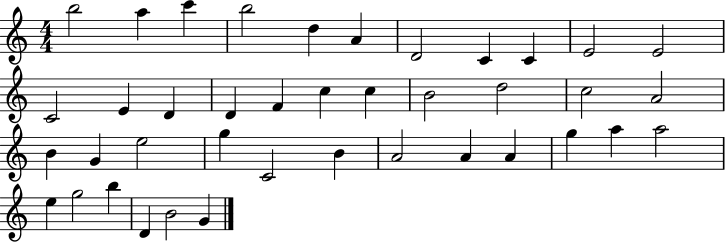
{
  \clef treble
  \numericTimeSignature
  \time 4/4
  \key c \major
  b''2 a''4 c'''4 | b''2 d''4 a'4 | d'2 c'4 c'4 | e'2 e'2 | \break c'2 e'4 d'4 | d'4 f'4 c''4 c''4 | b'2 d''2 | c''2 a'2 | \break b'4 g'4 e''2 | g''4 c'2 b'4 | a'2 a'4 a'4 | g''4 a''4 a''2 | \break e''4 g''2 b''4 | d'4 b'2 g'4 | \bar "|."
}